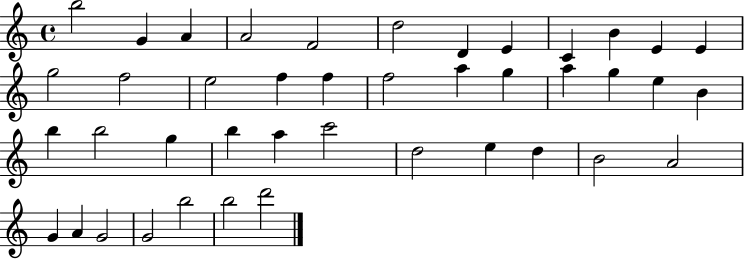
{
  \clef treble
  \time 4/4
  \defaultTimeSignature
  \key c \major
  b''2 g'4 a'4 | a'2 f'2 | d''2 d'4 e'4 | c'4 b'4 e'4 e'4 | \break g''2 f''2 | e''2 f''4 f''4 | f''2 a''4 g''4 | a''4 g''4 e''4 b'4 | \break b''4 b''2 g''4 | b''4 a''4 c'''2 | d''2 e''4 d''4 | b'2 a'2 | \break g'4 a'4 g'2 | g'2 b''2 | b''2 d'''2 | \bar "|."
}